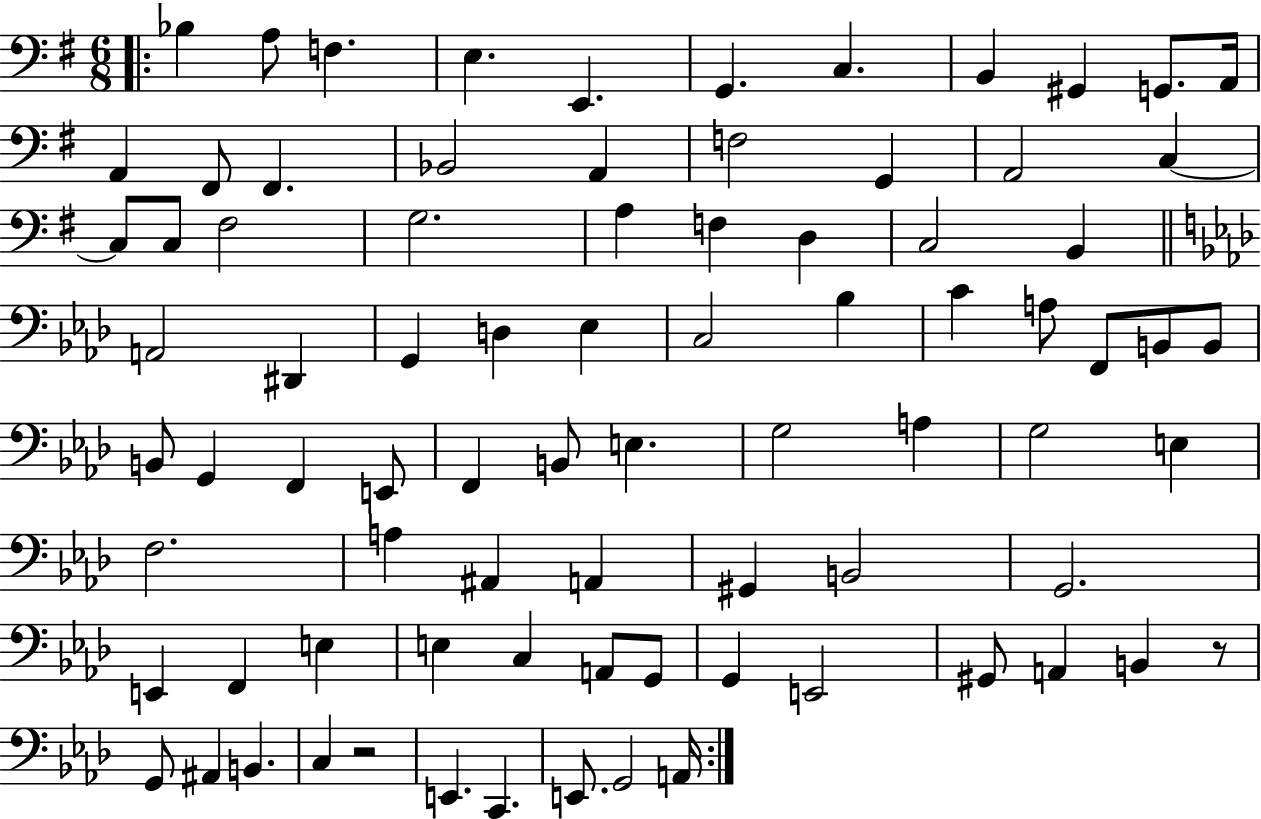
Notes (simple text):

Bb3/q A3/e F3/q. E3/q. E2/q. G2/q. C3/q. B2/q G#2/q G2/e. A2/s A2/q F#2/e F#2/q. Bb2/h A2/q F3/h G2/q A2/h C3/q C3/e C3/e F#3/h G3/h. A3/q F3/q D3/q C3/h B2/q A2/h D#2/q G2/q D3/q Eb3/q C3/h Bb3/q C4/q A3/e F2/e B2/e B2/e B2/e G2/q F2/q E2/e F2/q B2/e E3/q. G3/h A3/q G3/h E3/q F3/h. A3/q A#2/q A2/q G#2/q B2/h G2/h. E2/q F2/q E3/q E3/q C3/q A2/e G2/e G2/q E2/h G#2/e A2/q B2/q R/e G2/e A#2/q B2/q. C3/q R/h E2/q. C2/q. E2/e. G2/h A2/s